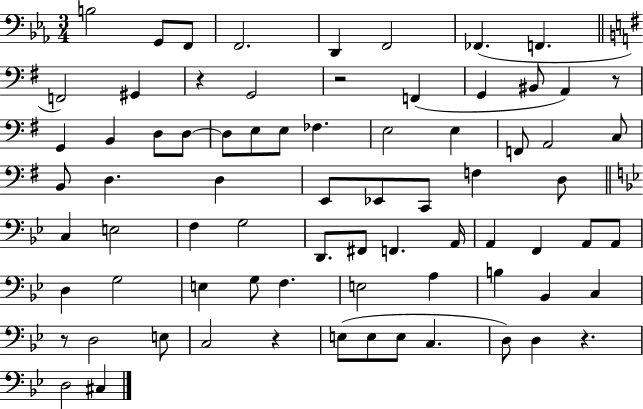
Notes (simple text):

B3/h G2/e F2/e F2/h. D2/q F2/h Fb2/q. F2/q. F2/h G#2/q R/q G2/h R/h F2/q G2/q B#2/e A2/q R/e G2/q B2/q D3/e D3/e D3/e E3/e E3/e Fb3/q. E3/h E3/q F2/e A2/h C3/e B2/e D3/q. D3/q E2/e Eb2/e C2/e F3/q D3/e C3/q E3/h F3/q G3/h D2/e. F#2/e F2/q. A2/s A2/q F2/q A2/e A2/e D3/q G3/h E3/q G3/e F3/q. E3/h A3/q B3/q Bb2/q C3/q R/e D3/h E3/e C3/h R/q E3/e E3/e E3/e C3/q. D3/e D3/q R/q. D3/h C#3/q